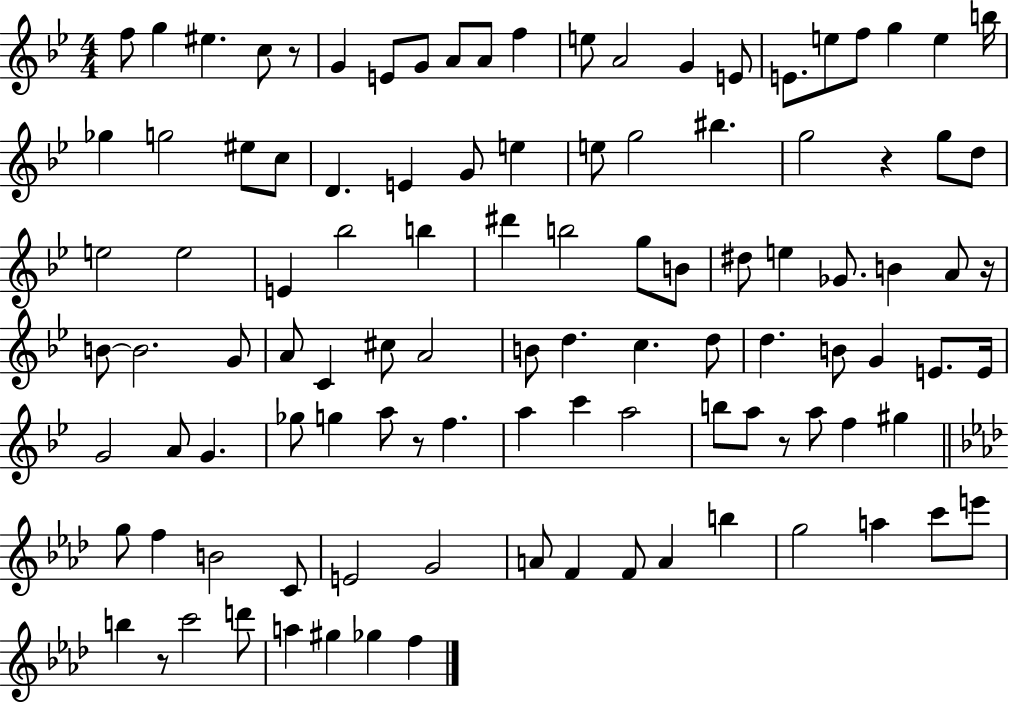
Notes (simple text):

F5/e G5/q E#5/q. C5/e R/e G4/q E4/e G4/e A4/e A4/e F5/q E5/e A4/h G4/q E4/e E4/e. E5/e F5/e G5/q E5/q B5/s Gb5/q G5/h E#5/e C5/e D4/q. E4/q G4/e E5/q E5/e G5/h B#5/q. G5/h R/q G5/e D5/e E5/h E5/h E4/q Bb5/h B5/q D#6/q B5/h G5/e B4/e D#5/e E5/q Gb4/e. B4/q A4/e R/s B4/e B4/h. G4/e A4/e C4/q C#5/e A4/h B4/e D5/q. C5/q. D5/e D5/q. B4/e G4/q E4/e. E4/s G4/h A4/e G4/q. Gb5/e G5/q A5/e R/e F5/q. A5/q C6/q A5/h B5/e A5/e R/e A5/e F5/q G#5/q G5/e F5/q B4/h C4/e E4/h G4/h A4/e F4/q F4/e A4/q B5/q G5/h A5/q C6/e E6/e B5/q R/e C6/h D6/e A5/q G#5/q Gb5/q F5/q